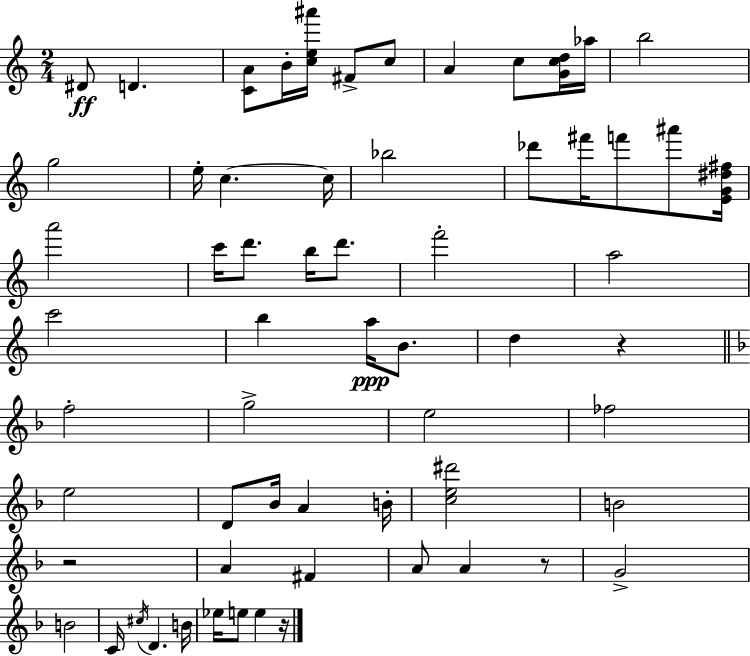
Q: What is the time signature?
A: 2/4